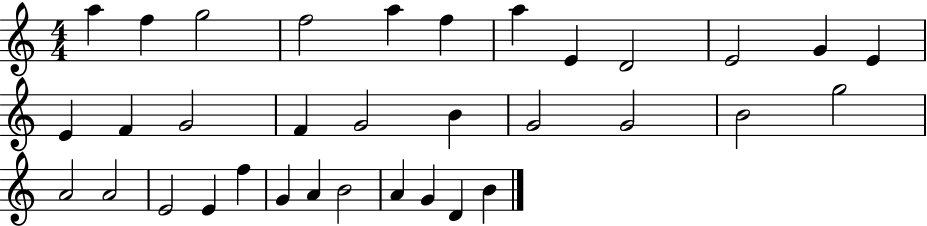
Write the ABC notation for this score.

X:1
T:
M:4/4
L:1/8
K:C
a2 f2 g4 | f4 a2 f2 | a2 E2 D4 | E4 G2 E2 |
E2 F2 G4 | F2 G4 B2 | G4 G4 | B4 g4 |
A4 A4 | E4 E2 f2 | G2 A2 B4 | A2 G2 D2 B2 |]